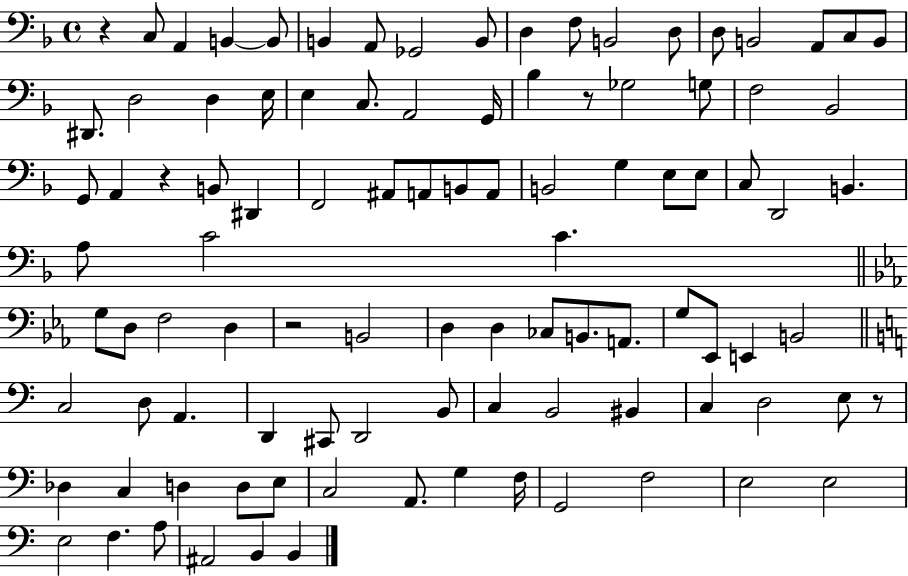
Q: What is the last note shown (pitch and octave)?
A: B2